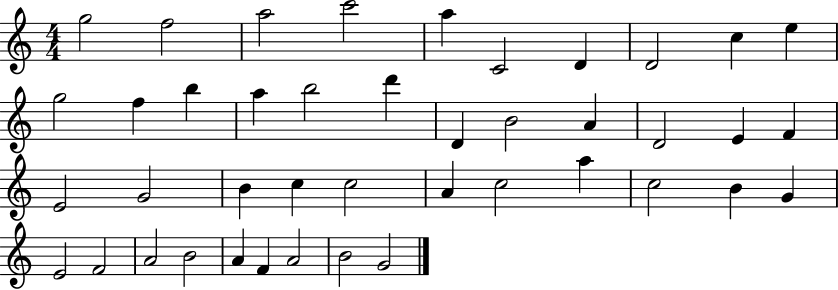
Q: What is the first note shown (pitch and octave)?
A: G5